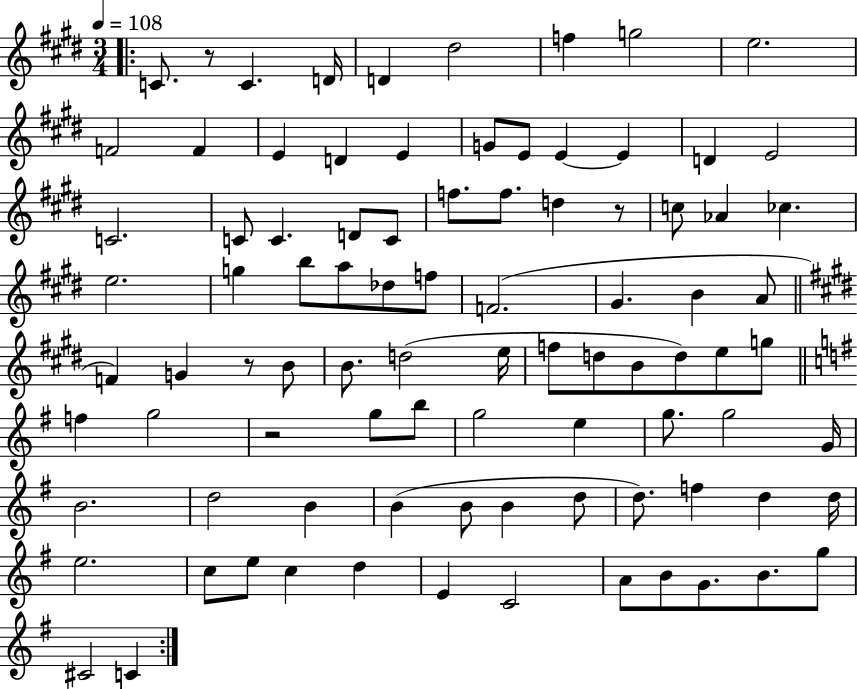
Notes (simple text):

C4/e. R/e C4/q. D4/s D4/q D#5/h F5/q G5/h E5/h. F4/h F4/q E4/q D4/q E4/q G4/e E4/e E4/q E4/q D4/q E4/h C4/h. C4/e C4/q. D4/e C4/e F5/e. F5/e. D5/q R/e C5/e Ab4/q Cb5/q. E5/h. G5/q B5/e A5/e Db5/e F5/e F4/h. G#4/q. B4/q A4/e F4/q G4/q R/e B4/e B4/e. D5/h E5/s F5/e D5/e B4/e D5/e E5/e G5/e F5/q G5/h R/h G5/e B5/e G5/h E5/q G5/e. G5/h G4/s B4/h. D5/h B4/q B4/q B4/e B4/q D5/e D5/e. F5/q D5/q D5/s E5/h. C5/e E5/e C5/q D5/q E4/q C4/h A4/e B4/e G4/e. B4/e. G5/e C#4/h C4/q